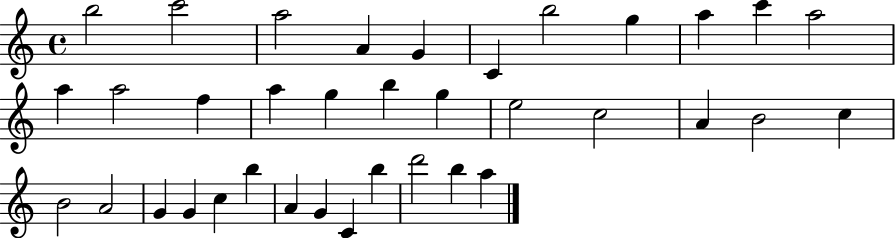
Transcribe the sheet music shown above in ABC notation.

X:1
T:
M:C
L:1/8
K:C
b4 c'4 | a4 A2 G2 | C2 b4 g2 | a2 c'2 a4 |
a2 a4 f2 | a2 g2 b2 g2 | e4 c4 | A2 B4 c2 |
B4 A4 | G2 G2 c2 b2 | A2 G2 C2 b2 | d'4 b2 a2 |]